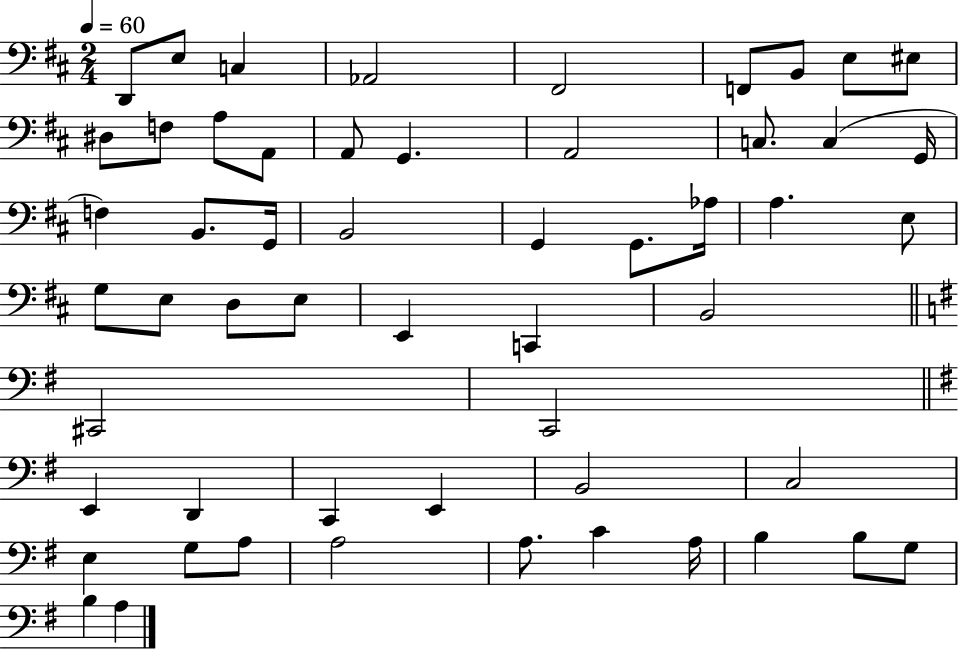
{
  \clef bass
  \numericTimeSignature
  \time 2/4
  \key d \major
  \tempo 4 = 60
  d,8 e8 c4 | aes,2 | fis,2 | f,8 b,8 e8 eis8 | \break dis8 f8 a8 a,8 | a,8 g,4. | a,2 | c8. c4( g,16 | \break f4) b,8. g,16 | b,2 | g,4 g,8. aes16 | a4. e8 | \break g8 e8 d8 e8 | e,4 c,4 | b,2 | \bar "||" \break \key g \major cis,2 | c,2 | \bar "||" \break \key g \major e,4 d,4 | c,4 e,4 | b,2 | c2 | \break e4 g8 a8 | a2 | a8. c'4 a16 | b4 b8 g8 | \break b4 a4 | \bar "|."
}